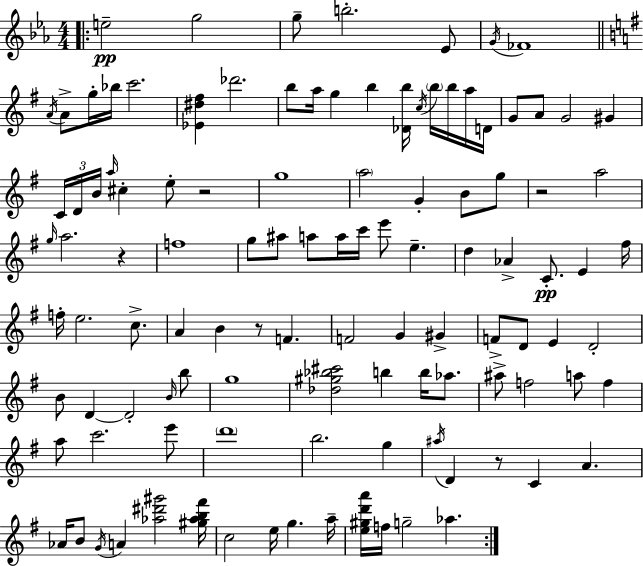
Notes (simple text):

E5/h G5/h G5/e B5/h. Eb4/e {G4/s} Fb4/w {A4/s} A4/e G5/s Bb5/s C6/h. [Eb4,D#5,F#5]/q Db6/h. B5/e A5/s G5/q B5/q [Db4,B5]/s {C5/s} B5/s B5/s A5/s D4/s G4/e A4/e G4/h G#4/q 3(C4/s D4/s B4/s) {A5/s} C#5/q E5/e R/h G5/w A5/h G4/q B4/e G5/e R/h A5/h {G5/s} A5/h. R/q F5/w G5/e A#5/e A5/e A5/s C6/s E6/e E5/q. D5/q Ab4/q C4/e. E4/q F#5/s F5/s E5/h. C5/e. A4/q B4/q R/e F4/q. F4/h G4/q G#4/q F4/e D4/e E4/q D4/h B4/e D4/q D4/h {B4/s} B5/e G5/w [Db5,G#5,Bb5,C#6]/h B5/q B5/s Ab5/e. A#5/e F5/h A5/e F5/q A5/e C6/h. E6/e D6/w B5/h. G5/q {A#5/s} D4/q R/e C4/q A4/q. Ab4/s B4/e {G4/s} A4/q [Ab5,D#6,G#6]/h [G#5,Ab5,B5,F#6]/s C5/h E5/s G5/q. A5/s [E5,G#5,D6,A6]/s F5/s G5/h Ab5/q.